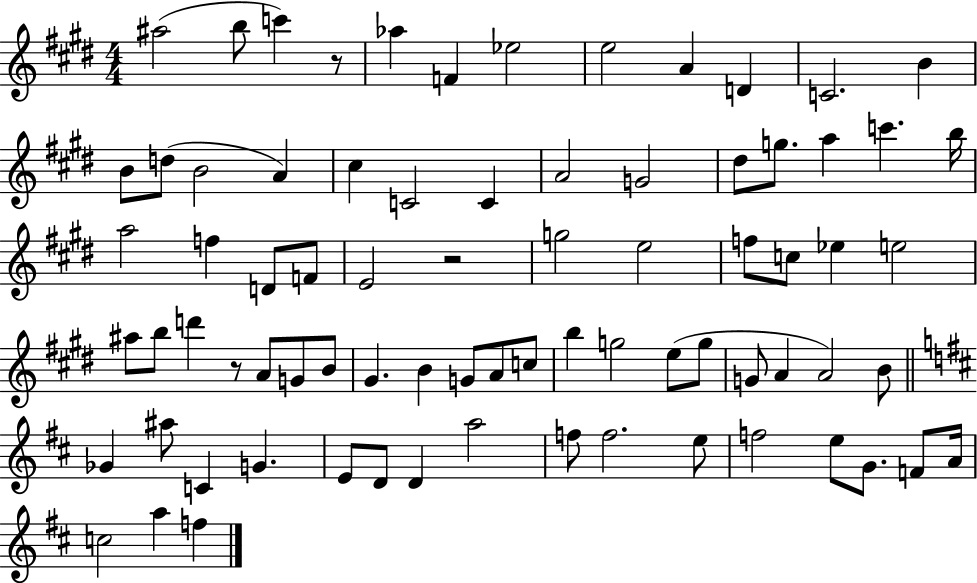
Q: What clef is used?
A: treble